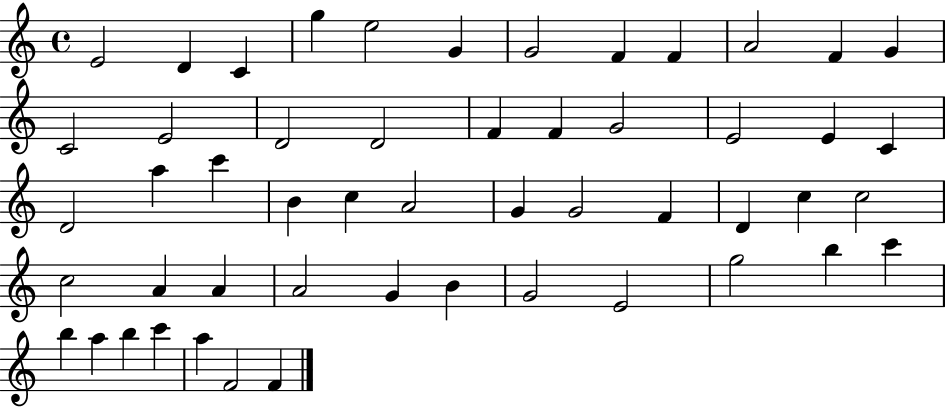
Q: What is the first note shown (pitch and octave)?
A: E4